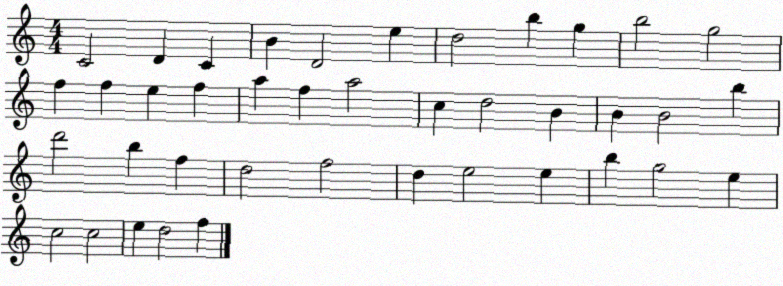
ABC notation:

X:1
T:
M:4/4
L:1/8
K:C
C4 D2 C2 | B2 D4 e2 | d4 b2 g2 | b4 g4 |
f2 f2 e2 f2 | a2 f2 a4 | c2 d4 B2 | B2 B4 b2 |
d'4 b2 f2 | d4 f4 | d2 e4 e2 | b2 g4 e2 |
c4 c4 | e2 d4 f2 |]